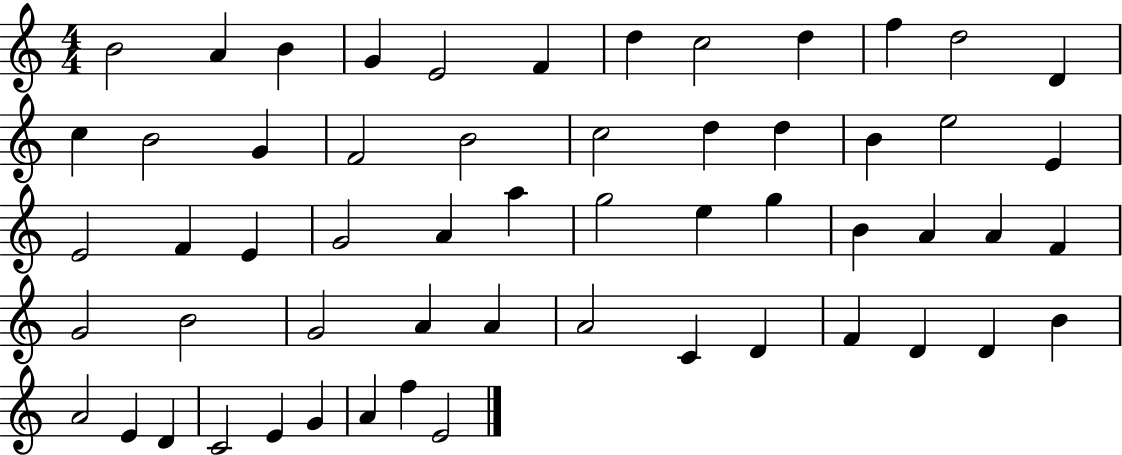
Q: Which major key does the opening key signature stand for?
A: C major